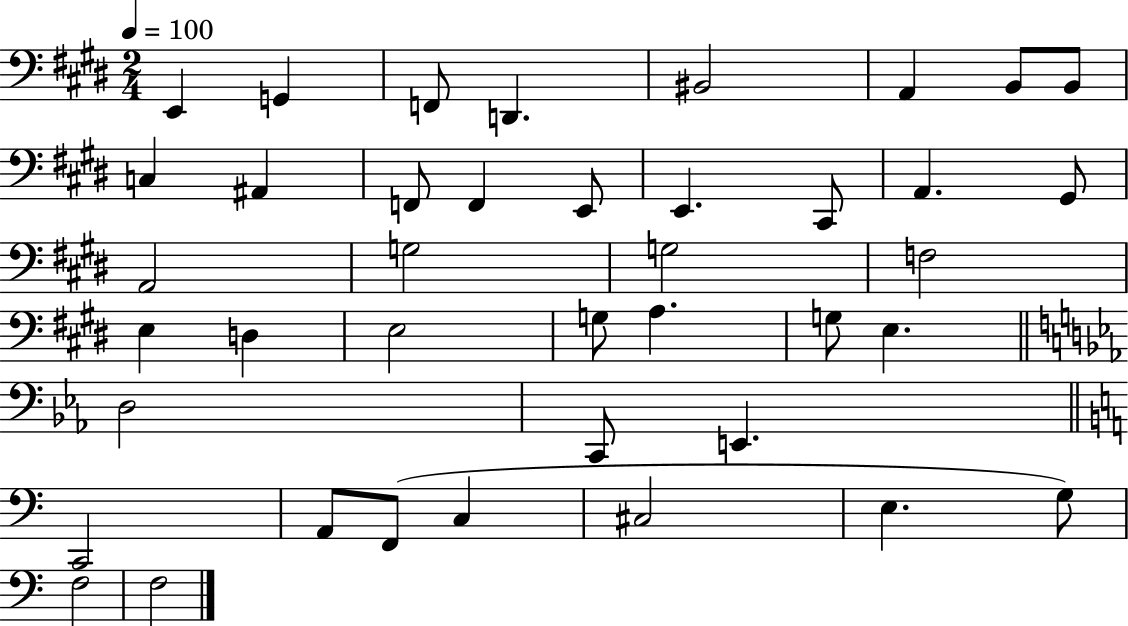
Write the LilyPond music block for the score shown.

{
  \clef bass
  \numericTimeSignature
  \time 2/4
  \key e \major
  \tempo 4 = 100
  e,4 g,4 | f,8 d,4. | bis,2 | a,4 b,8 b,8 | \break c4 ais,4 | f,8 f,4 e,8 | e,4. cis,8 | a,4. gis,8 | \break a,2 | g2 | g2 | f2 | \break e4 d4 | e2 | g8 a4. | g8 e4. | \break \bar "||" \break \key ees \major d2 | c,8 e,4. | \bar "||" \break \key a \minor c,2 | a,8 f,8( c4 | cis2 | e4. g8) | \break f2 | f2 | \bar "|."
}